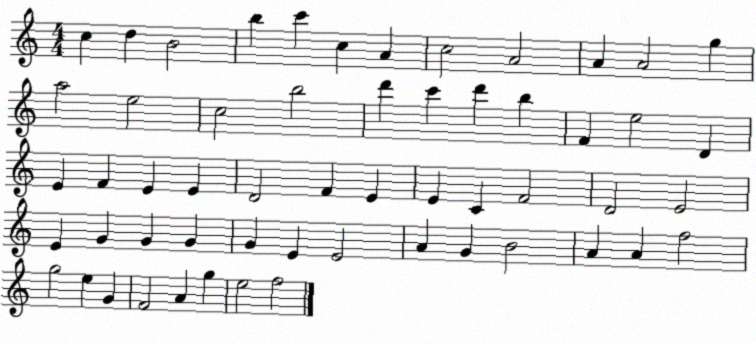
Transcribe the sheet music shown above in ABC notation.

X:1
T:
M:4/4
L:1/8
K:C
c2 d2 B4 | b2 c'2 c2 A2 | c4 A4 | A2 A4 g2 |
a4 e4 | c4 b4 | d'2 c'2 d'2 b2 | F2 e4 D2 |
E2 F2 E2 E2 | D4 F2 E2 | E2 C2 F4 | D4 E4 |
E2 G2 G2 G2 | G2 E2 E4 | A2 G2 B4 | A2 A2 f4 |
g4 e2 G2 | F4 A2 g2 | e4 f4 |]